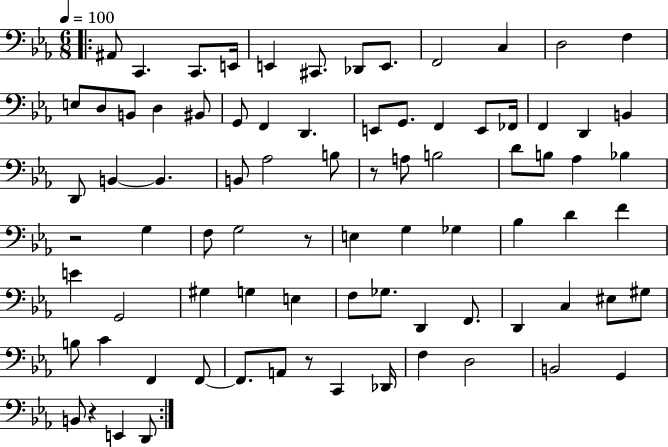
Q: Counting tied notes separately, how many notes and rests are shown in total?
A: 82